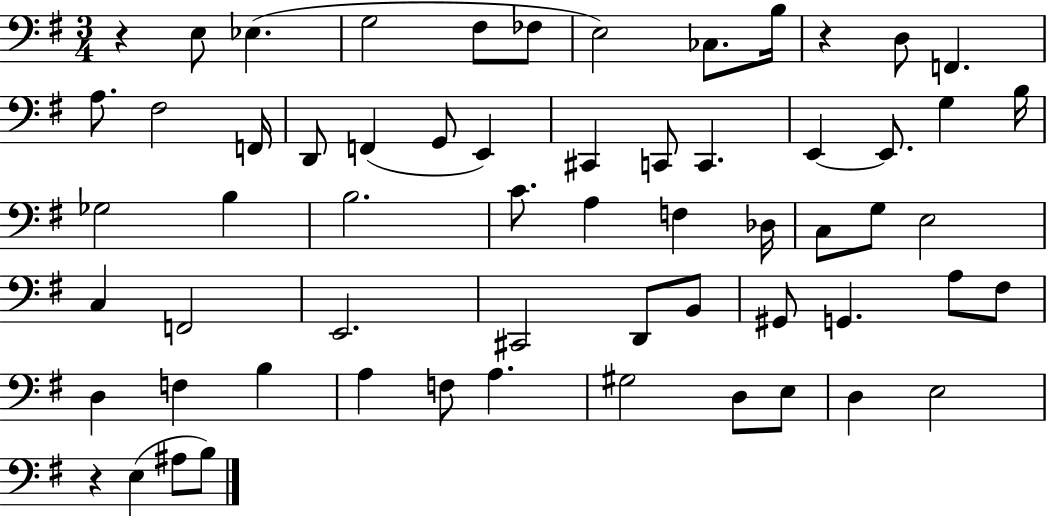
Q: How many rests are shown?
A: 3